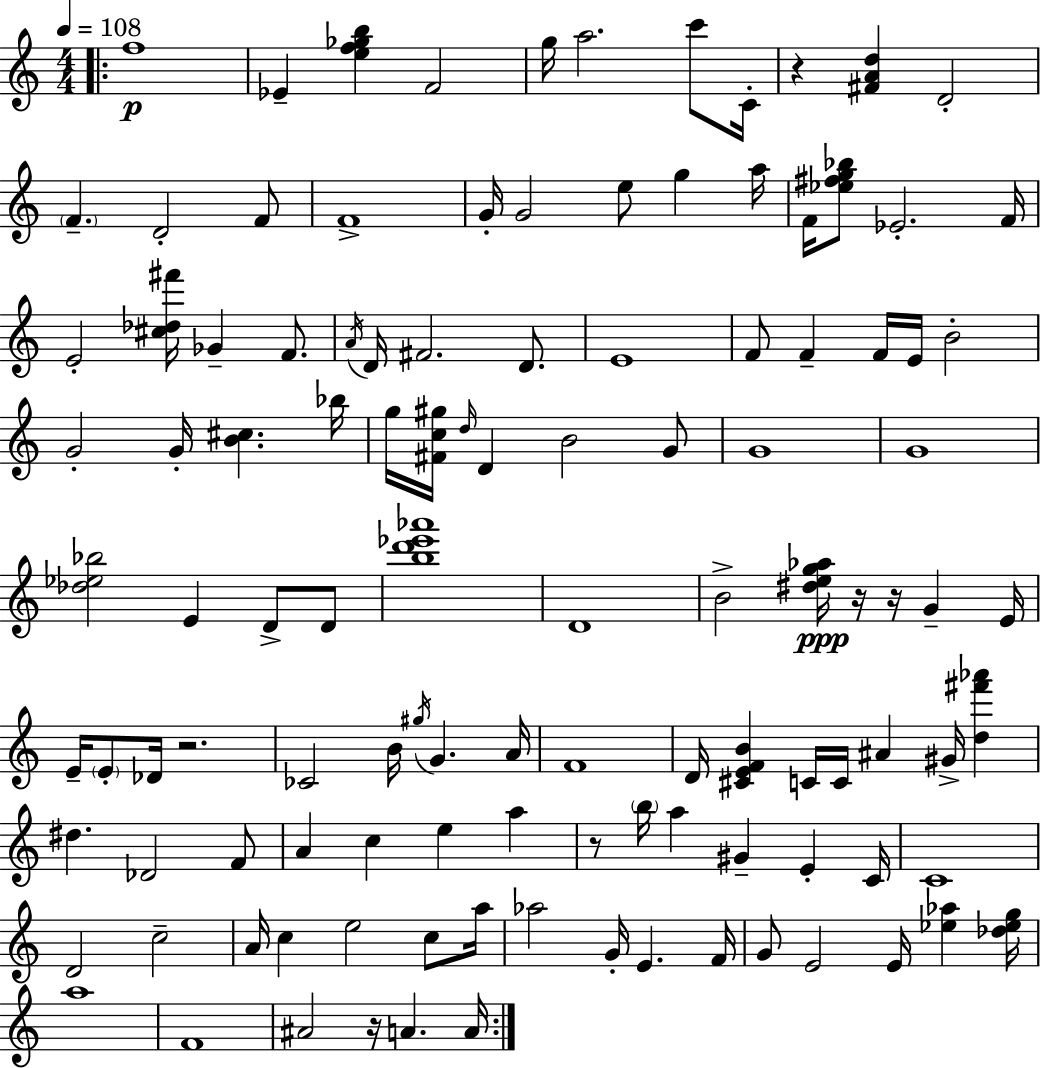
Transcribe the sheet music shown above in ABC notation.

X:1
T:
M:4/4
L:1/8
Q:1/4=108
K:C
|: !p!f8 | !tenuto!_E2 [=ef_gb]2 F4 | g/2 a6 c' .C/2 | z2 [^FAd]2 .D4 |
!tenuto!F3 .D4 F | !accent!F8 | .G/2 G4 e g2 a/2 | F/2 [_e^fg_b] ._E6 =F/2 |
.E4 [^c_d^f']/2 !tenuto!_G2 =F3/2 | {/A/2} D/2 ^F6 D3/2 | E8 | F !tenuto!F2 F/2 E/2 .B4 |
.G4 .G/2 [B^c]3 _b/2 | g/2 [^Fc^g]/2 {d/2} D2 B4 =G | G8 | G8 |
[_d_e_b]4 =E2 !accent!=D =D | [bd'_e'_a']8 | D8 | !accent!B4 !ppp![^deg_a]/2 z/2 z/2 !tenuto!G2 E/2 |
!tenuto!E/2 .E _D/2 z6 | _C4 B/2 {/^g/2} =G3 A/2 | F8 | D/2 [^CEFB]2 =C/2 =C/2 ^A2 !accent!^G/2 [d^f'_a']2 |
^d3 _D4 F | A2 c2 e2 a2 | z b/2 a2 !tenuto!^G2 .E2 C/2 | C8 |
D4 !tenuto!c4 | A/2 c2 e4 c a/2 | _a4 .G/2 E3 F/2 | G E4 E/2 [_e_a]2 [_d_eg]/2 |
a8 | F8 | ^A4 z/2 =A3 =A/2 :|